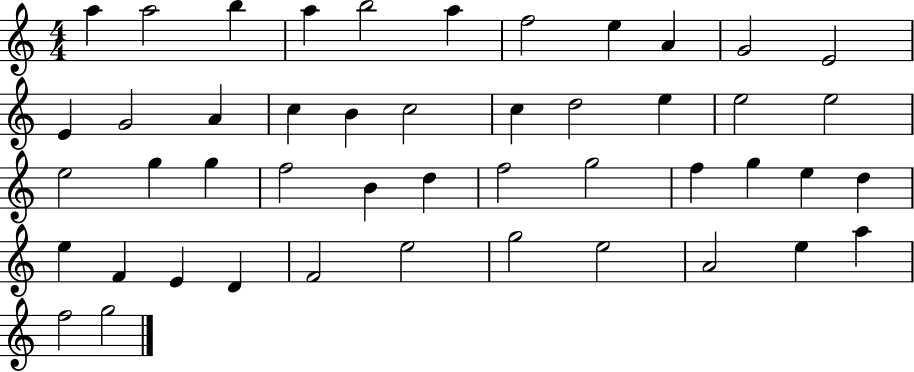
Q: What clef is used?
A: treble